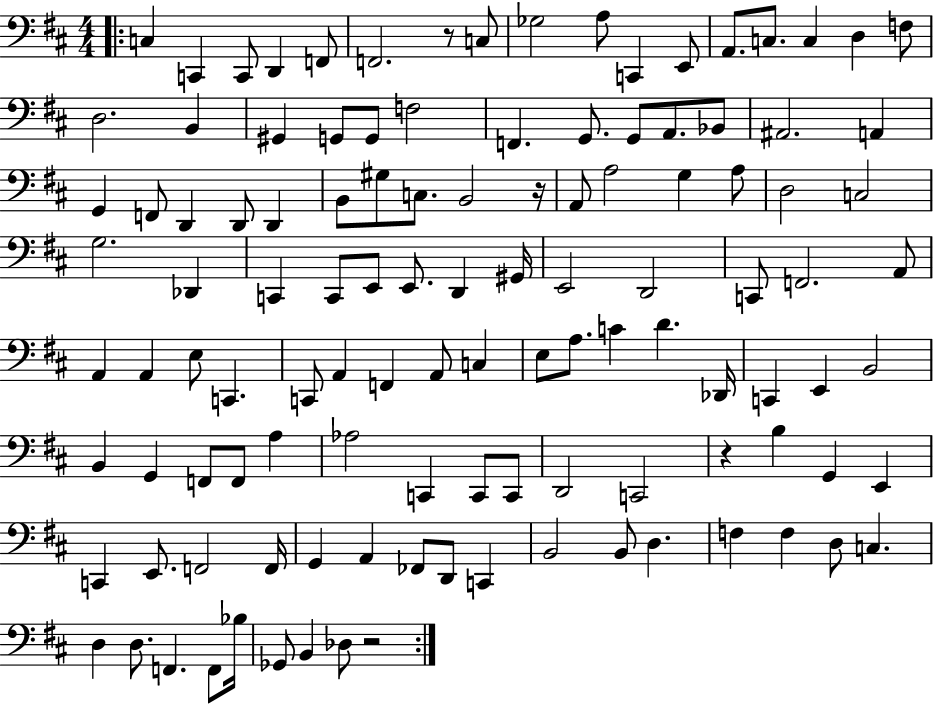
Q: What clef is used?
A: bass